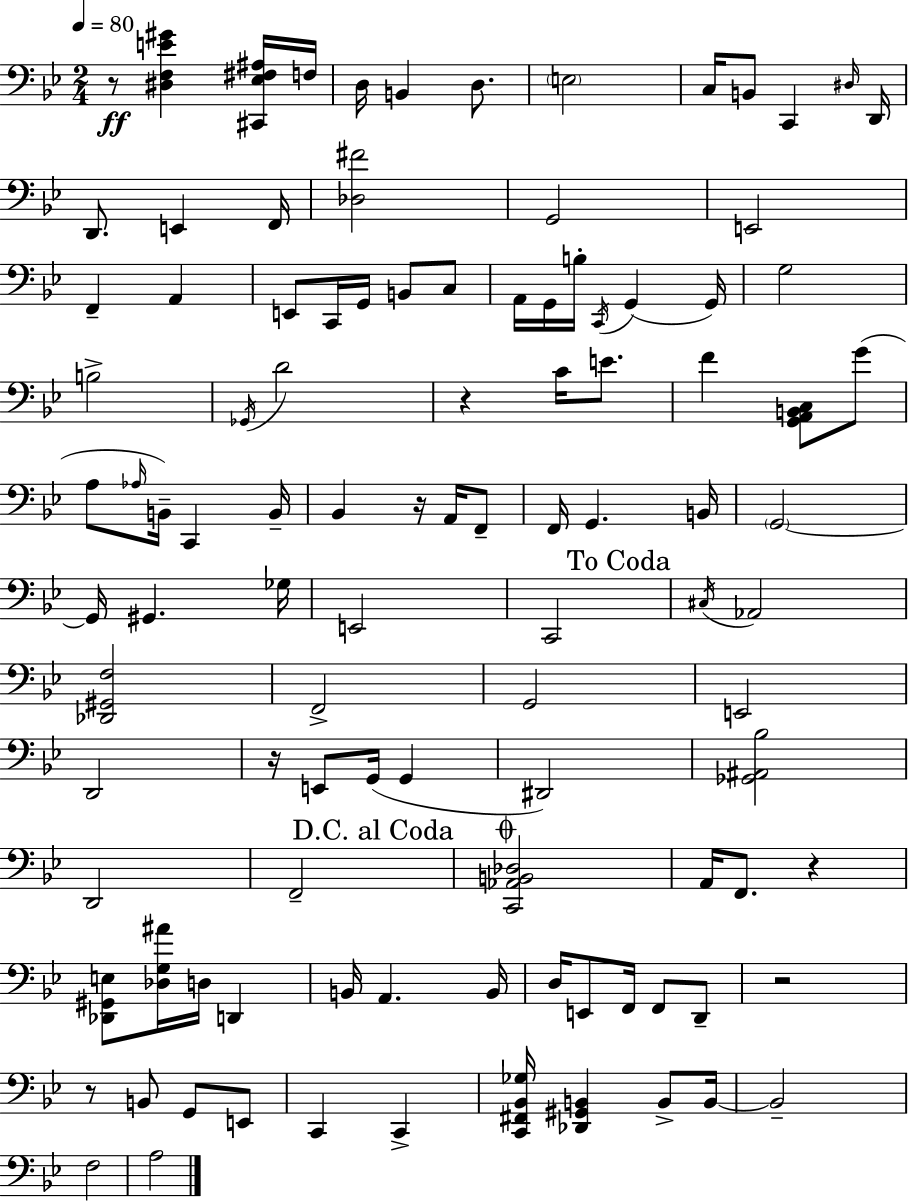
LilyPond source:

{
  \clef bass
  \numericTimeSignature
  \time 2/4
  \key bes \major
  \tempo 4 = 80
  r8\ff <dis f e' gis'>4 <cis, ees fis ais>16 f16 | d16 b,4 d8. | \parenthesize e2 | c16 b,8 c,4 \grace { dis16 } d,16 | \break d,8. e,4 f,16 | <des fis'>2 | g,2 | e,2 | \break f,4-- a,4 | e,8 c,16 g,16 b,8 c8 | a,16 g,16 b16-. \acciaccatura { c,16 }( g,4 g,16) | g2 | \break b2-> | \acciaccatura { ges,16 } d'2 | r4 c'16 e'8. | f'4 <g, a, b, c>8 g'8( | \break a8 \grace { aes16 } b,16--) c,4 b,16-- | bes,4 r16 a,16 f,8-- | f,16 g,4. b,16 | \parenthesize g,2~ | \break g,16 gis,4. ges16 | e,2 | c,2 | \once \override Score.RehearsalMark.break-visibility = #begin-of-line-invisible \once \override Score.RehearsalMark.self-alignment-X = #RIGHT \mark "To Coda" \acciaccatura { cis16 } aes,2 | \break <des, gis, f>2 | f,2-> | g,2 | e,2 | \break d,2 | r16 e,8 g,16( g,4 | dis,2) | <ges, ais, bes>2 | \break d,2 | f,2-- | \once \override Score.RehearsalMark.break-visibility = #begin-of-line-invisible \once \override Score.RehearsalMark.self-alignment-X = #RIGHT \mark "D.C. al Coda" <>^\markup { \musicglyph "scripts.coda" } <c, aes, b, des>2 | a,16 f,8. r4 | \break <des, gis, e>8 <des g ais'>16 d16 d,4 | b,16 a,4. b,16 | d16 e,8 f,16 f,8 d,8-- | r2 | \break r8 b,8 g,8 e,8 | c,4 c,4-> | <c, fis, bes, ges>16 <des, gis, b,>4 b,8-> b,16~ | b,2-- | \break f2 | a2 | \bar "|."
}